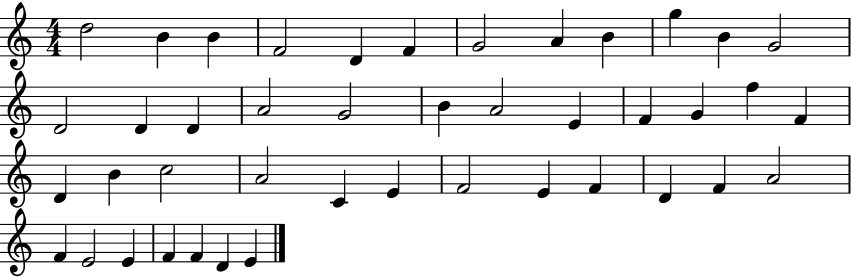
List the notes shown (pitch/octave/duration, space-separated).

D5/h B4/q B4/q F4/h D4/q F4/q G4/h A4/q B4/q G5/q B4/q G4/h D4/h D4/q D4/q A4/h G4/h B4/q A4/h E4/q F4/q G4/q F5/q F4/q D4/q B4/q C5/h A4/h C4/q E4/q F4/h E4/q F4/q D4/q F4/q A4/h F4/q E4/h E4/q F4/q F4/q D4/q E4/q